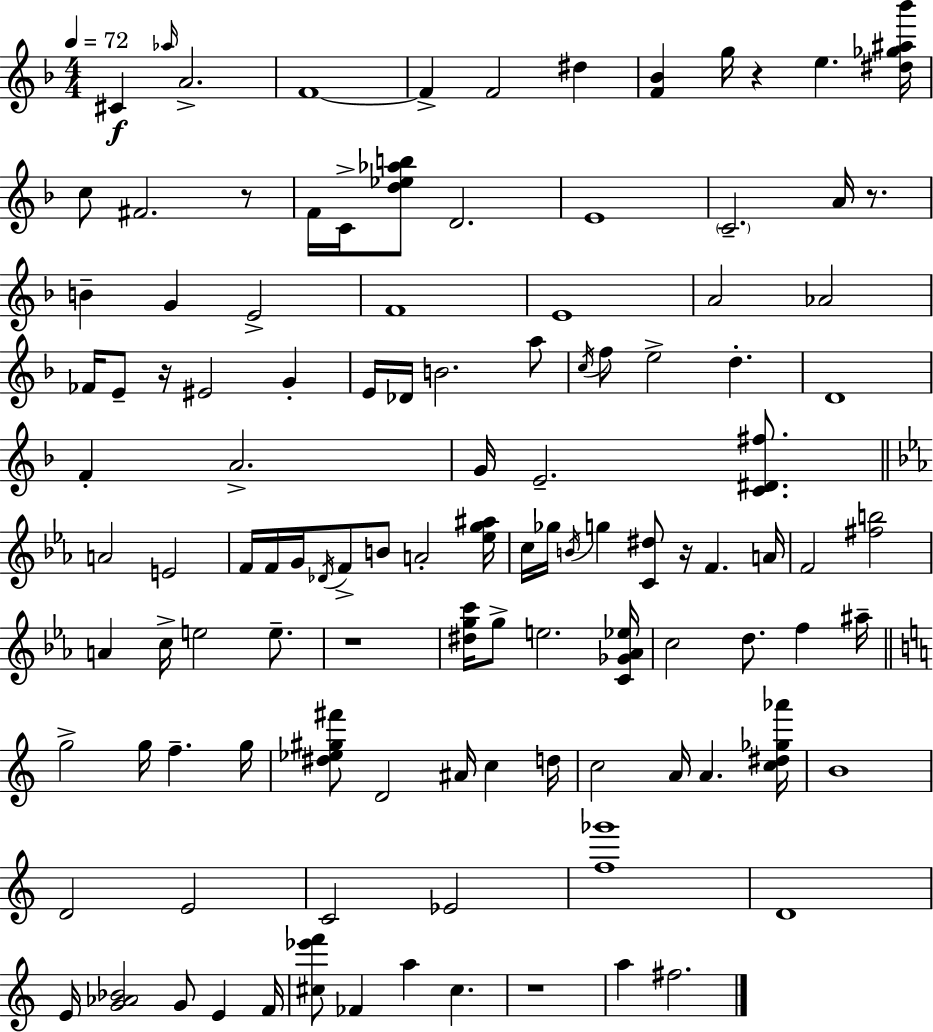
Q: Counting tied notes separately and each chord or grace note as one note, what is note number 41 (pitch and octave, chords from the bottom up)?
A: F4